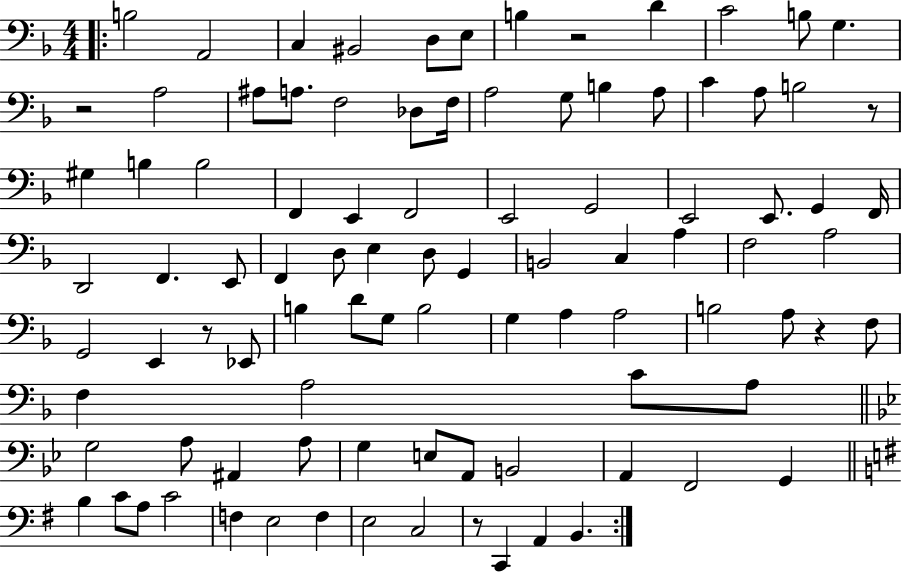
B3/h A2/h C3/q B#2/h D3/e E3/e B3/q R/h D4/q C4/h B3/e G3/q. R/h A3/h A#3/e A3/e. F3/h Db3/e F3/s A3/h G3/e B3/q A3/e C4/q A3/e B3/h R/e G#3/q B3/q B3/h F2/q E2/q F2/h E2/h G2/h E2/h E2/e. G2/q F2/s D2/h F2/q. E2/e F2/q D3/e E3/q D3/e G2/q B2/h C3/q A3/q F3/h A3/h G2/h E2/q R/e Eb2/e B3/q D4/e G3/e B3/h G3/q A3/q A3/h B3/h A3/e R/q F3/e F3/q A3/h C4/e A3/e G3/h A3/e A#2/q A3/e G3/q E3/e A2/e B2/h A2/q F2/h G2/q B3/q C4/e A3/e C4/h F3/q E3/h F3/q E3/h C3/h R/e C2/q A2/q B2/q.